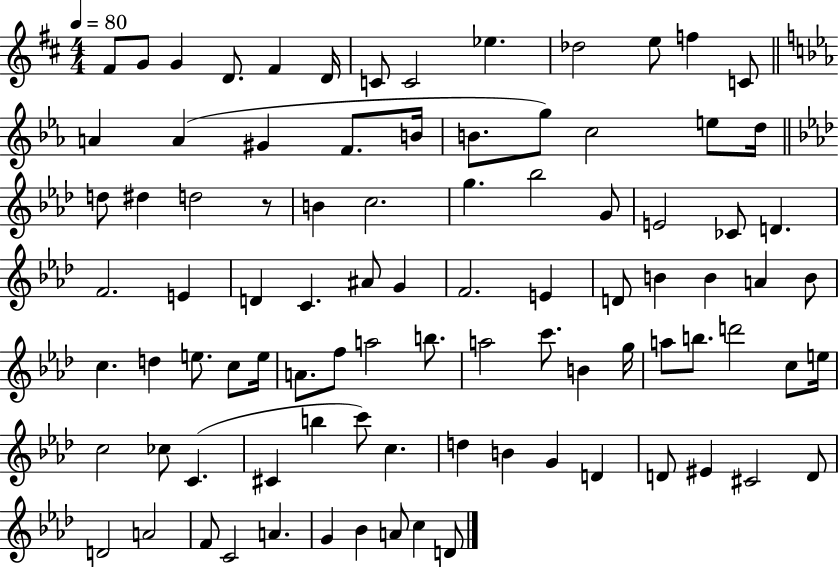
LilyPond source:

{
  \clef treble
  \numericTimeSignature
  \time 4/4
  \key d \major
  \tempo 4 = 80
  fis'8 g'8 g'4 d'8. fis'4 d'16 | c'8 c'2 ees''4. | des''2 e''8 f''4 c'8 | \bar "||" \break \key ees \major a'4 a'4( gis'4 f'8. b'16 | b'8. g''8) c''2 e''8 d''16 | \bar "||" \break \key aes \major d''8 dis''4 d''2 r8 | b'4 c''2. | g''4. bes''2 g'8 | e'2 ces'8 d'4. | \break f'2. e'4 | d'4 c'4. ais'8 g'4 | f'2. e'4 | d'8 b'4 b'4 a'4 b'8 | \break c''4. d''4 e''8. c''8 e''16 | a'8. f''8 a''2 b''8. | a''2 c'''8. b'4 g''16 | a''8 b''8. d'''2 c''8 e''16 | \break c''2 ces''8 c'4.( | cis'4 b''4 c'''8) c''4. | d''4 b'4 g'4 d'4 | d'8 eis'4 cis'2 d'8 | \break d'2 a'2 | f'8 c'2 a'4. | g'4 bes'4 a'8 c''4 d'8 | \bar "|."
}